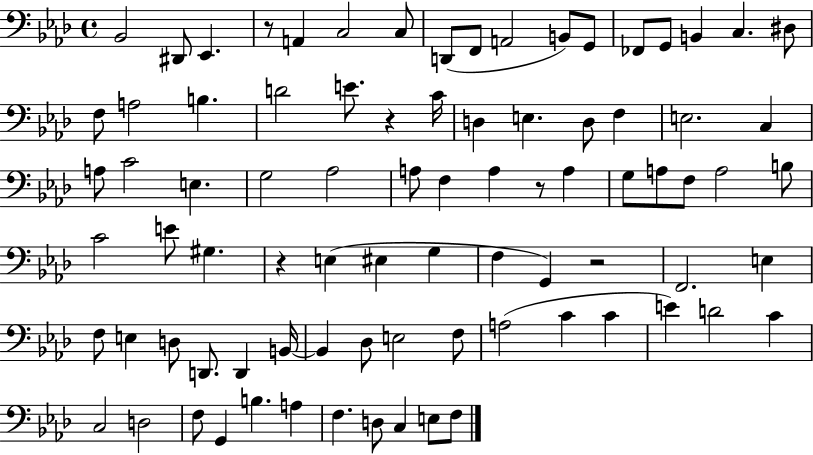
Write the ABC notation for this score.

X:1
T:
M:C
L:1/8
K:Ab clef=bass
B,,4 ^D,, E,,3 | z =A,,2 C,4 C, | (=D,, F,, =A,,4 =B,,) G,, | _F,, G,, =B,,2 C,3 ^D, |
F, =A,4 =B,3 | =D4 =E3/2 z2 C/2 | =D,2 =E,3 =D, F,2 | =E,6 C,2 |
=A, C4 =E,3 | G,4 A,4 | =A, F,2 =A,2 z =A,2 | G, =A, F, =A,4 =B, |
C4 =E ^G,3 | z2 (=E,2 ^E,2 G,2 | F,2 G,,2) z4 | F,,6 =E,2 |
F, =E,2 =D, =D,,3/2 =D,,2 =B,,/2- | =B,,2 D, =E,4 F, | (=A,4 C2 C2 | =E2) =D4 C2 |
C,4 =D,4 | F, G,,2 =B,3 =A,2 | F,3 =D, C,2 =E, F, |]